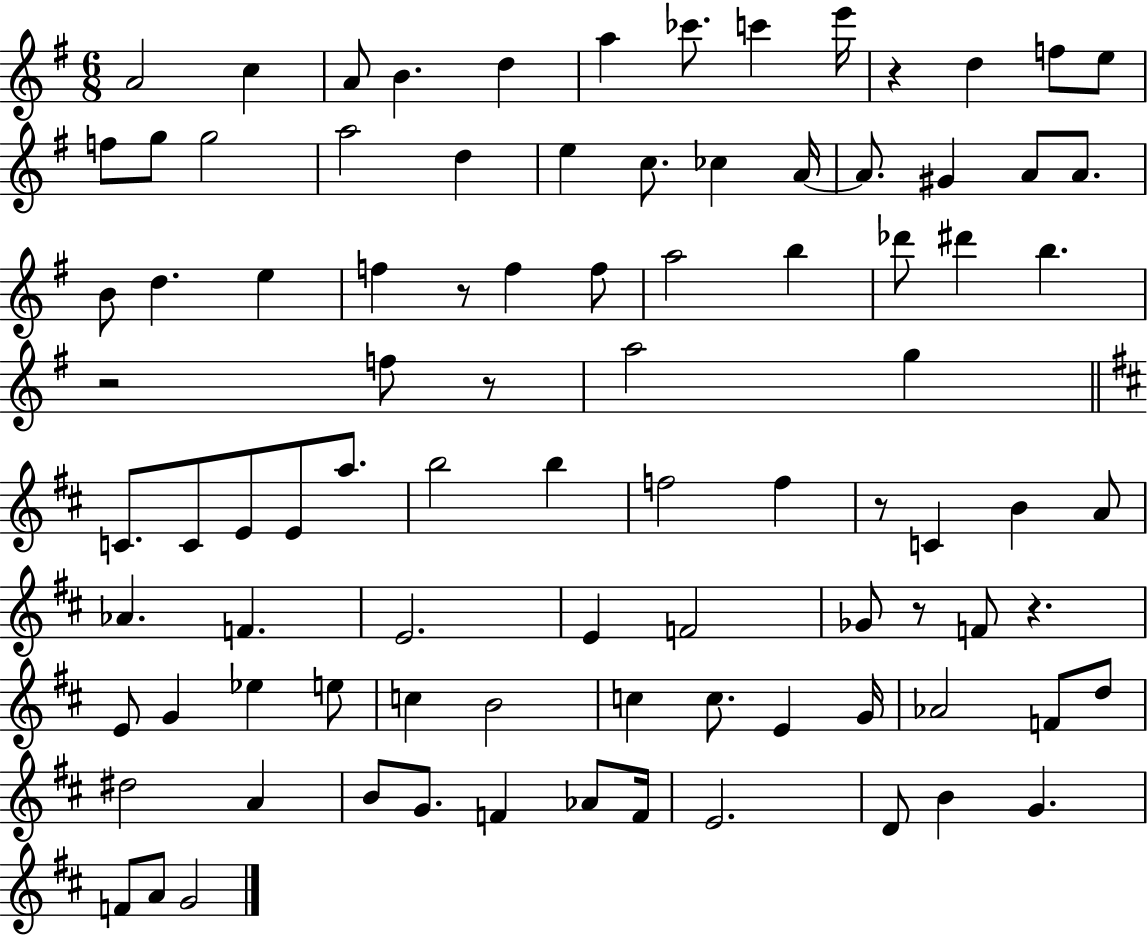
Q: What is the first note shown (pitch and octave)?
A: A4